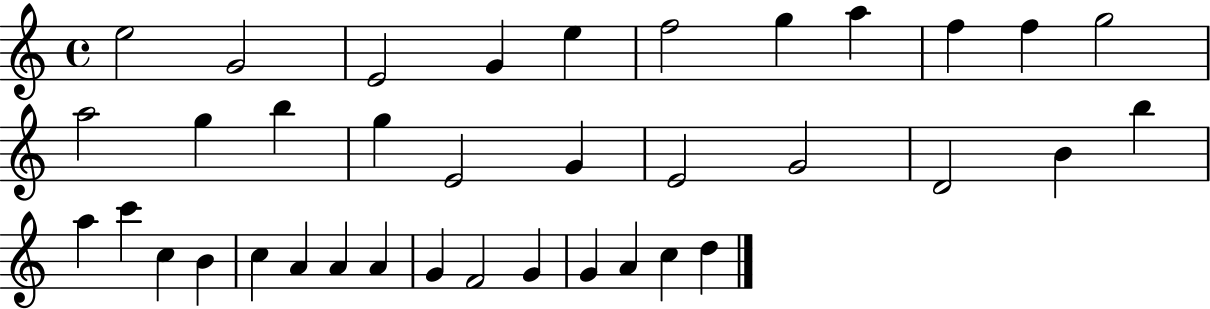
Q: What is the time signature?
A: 4/4